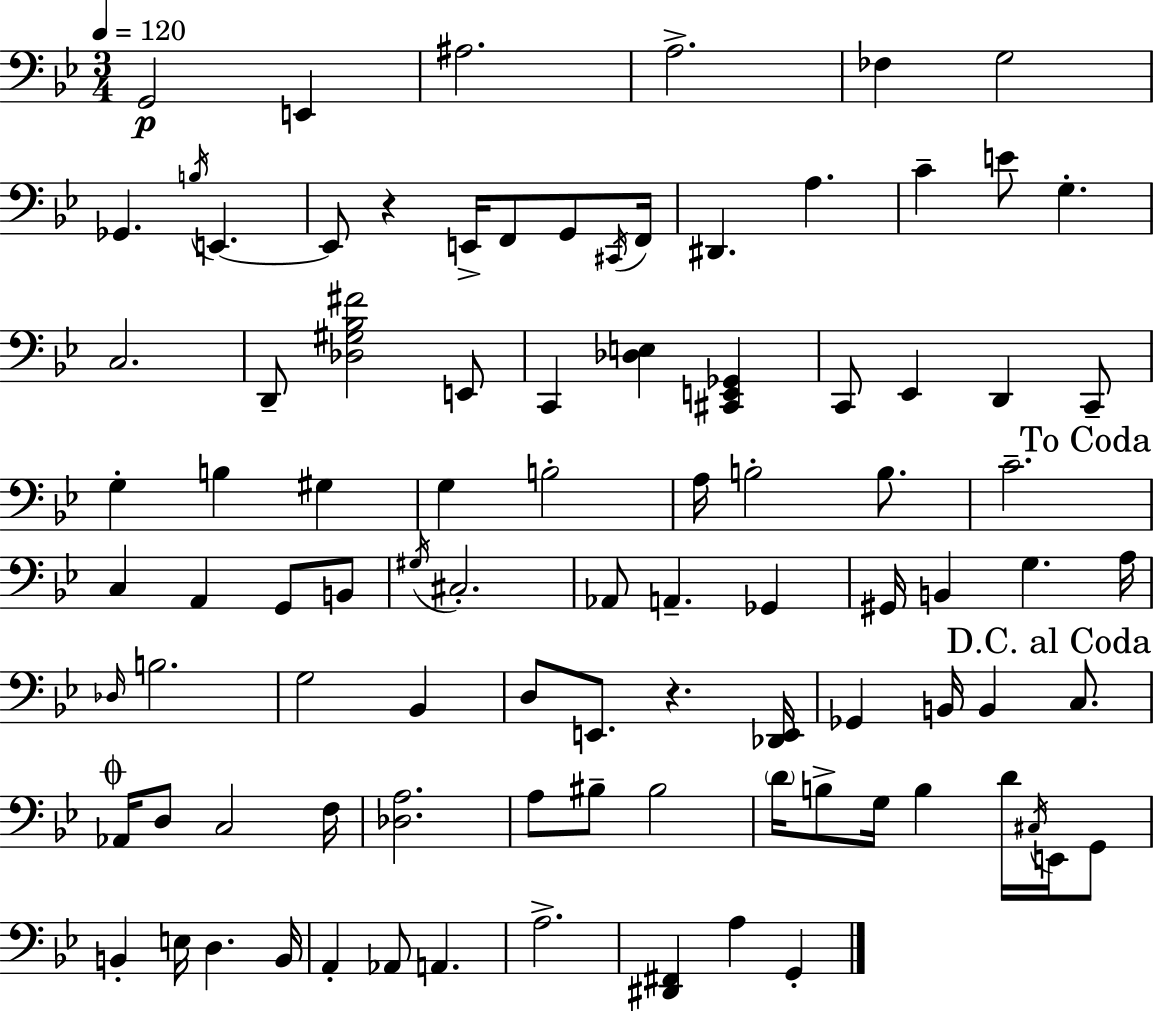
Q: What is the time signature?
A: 3/4